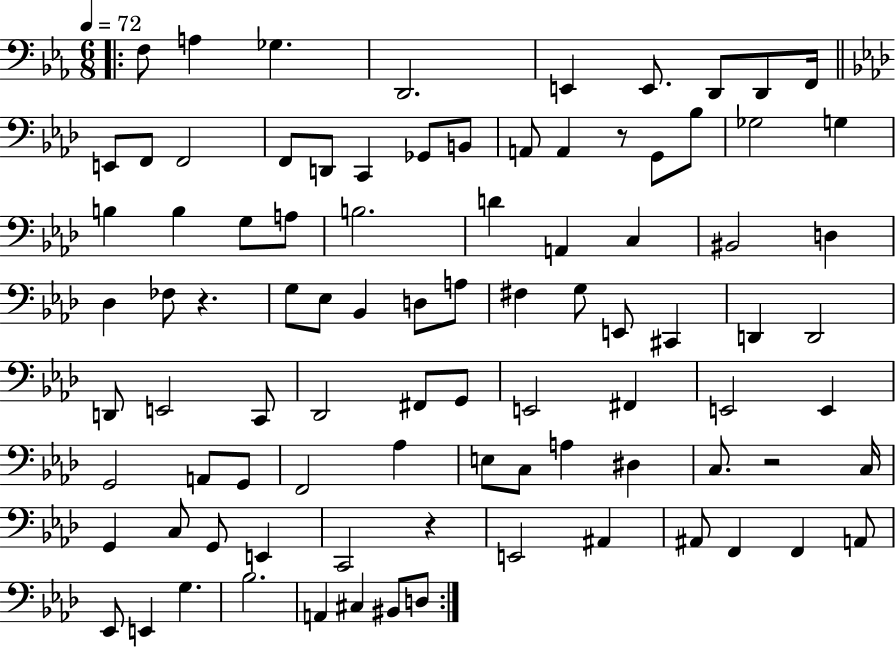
F3/e A3/q Gb3/q. D2/h. E2/q E2/e. D2/e D2/e F2/s E2/e F2/e F2/h F2/e D2/e C2/q Gb2/e B2/e A2/e A2/q R/e G2/e Bb3/e Gb3/h G3/q B3/q B3/q G3/e A3/e B3/h. D4/q A2/q C3/q B#2/h D3/q Db3/q Fb3/e R/q. G3/e Eb3/e Bb2/q D3/e A3/e F#3/q G3/e E2/e C#2/q D2/q D2/h D2/e E2/h C2/e Db2/h F#2/e G2/e E2/h F#2/q E2/h E2/q G2/h A2/e G2/e F2/h Ab3/q E3/e C3/e A3/q D#3/q C3/e. R/h C3/s G2/q C3/e G2/e E2/q C2/h R/q E2/h A#2/q A#2/e F2/q F2/q A2/e Eb2/e E2/q G3/q. Bb3/h. A2/q C#3/q B#2/e D3/e